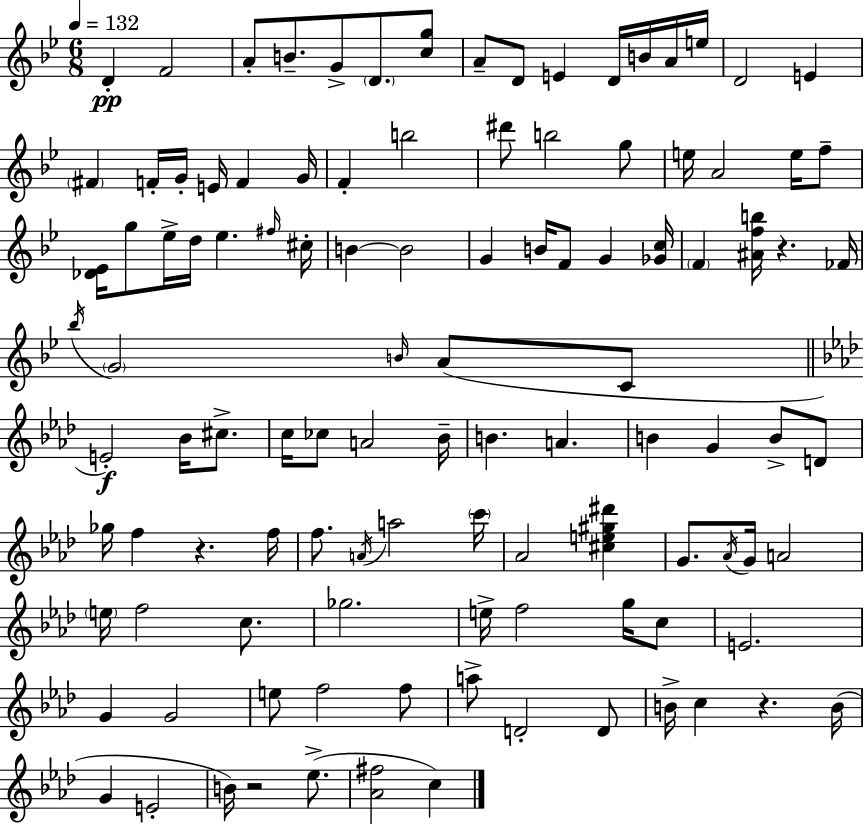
{
  \clef treble
  \numericTimeSignature
  \time 6/8
  \key g \minor
  \tempo 4 = 132
  d'4-.\pp f'2 | a'8-. b'8.-- g'8-> \parenthesize d'8. <c'' g''>8 | a'8-- d'8 e'4 d'16 b'16 a'16 e''16 | d'2 e'4 | \break \parenthesize fis'4 f'16-. g'16-. e'16 f'4 g'16 | f'4-. b''2 | dis'''8 b''2 g''8 | e''16 a'2 e''16 f''8-- | \break <des' ees'>16 g''8 ees''16-> d''16 ees''4. \grace { fis''16 } cis''16-. | b'4~ b'2 | g'4 b'16 f'8 g'4 <ges' c''>16 | \parenthesize f'4 <ais' f'' b''>16 r4. fes'16 | \break \acciaccatura { bes''16 } \parenthesize g'2 \grace { b'16 }( a'8 c'8 | \bar "||" \break \key f \minor e'2-.\f) bes'16 cis''8.-> | c''16 ces''8 a'2 bes'16-- | b'4. a'4. | b'4 g'4 b'8-> d'8 | \break ges''16 f''4 r4. f''16 | f''8. \acciaccatura { a'16 } a''2 \parenthesize c'''16 | aes'2 <cis'' e'' gis'' dis'''>4 | g'8. \acciaccatura { aes'16 } g'16 a'2 | \break \parenthesize e''16 f''2 c''8. | ges''2. | e''16-> f''2 g''16 c''8 | e'2. | \break g'4 g'2 | e''8 f''2 f''8 | a''8-> d'2-. d'8 | b'16-> c''4 r4. b'16( | \break g'4 e'2-. | b'16) r2 ees''8.->( | <aes' fis''>2 c''4) | \bar "|."
}